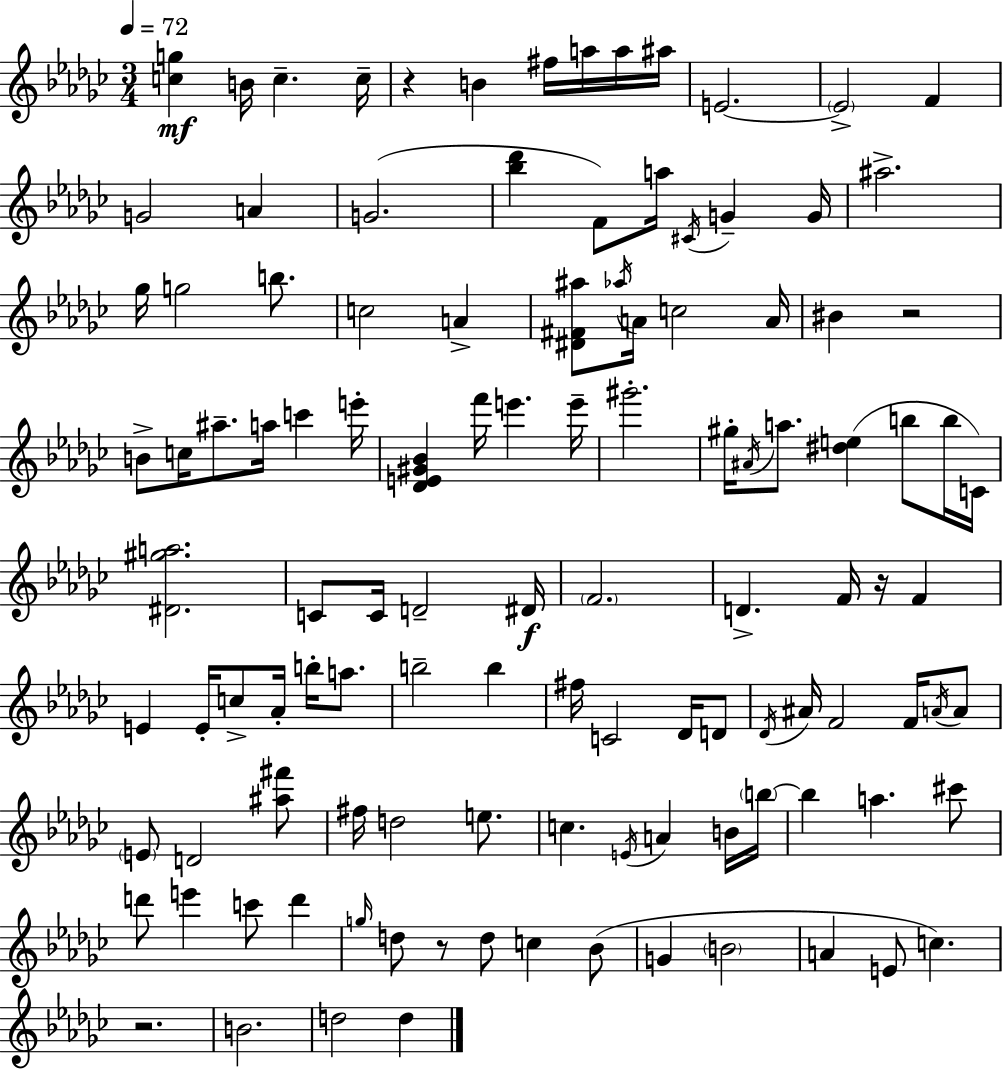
[C5,G5]/q B4/s C5/q. C5/s R/q B4/q F#5/s A5/s A5/s A#5/s E4/h. E4/h F4/q G4/h A4/q G4/h. [Bb5,Db6]/q F4/e A5/s {C#4/s} G4/q G4/s A#5/h. Gb5/s G5/h B5/e. C5/h A4/q [D#4,F#4,A#5]/e {Ab5/s} A4/s C5/h A4/s B#4/q R/h B4/e C5/s A#5/e. A5/s C6/q E6/s [Db4,E4,G#4,Bb4]/q F6/s E6/q. E6/s G#6/h. G#5/s {A#4/s} A5/e. [D#5,E5]/q B5/e B5/s C4/s [D#4,G#5,A5]/h. C4/e C4/s D4/h D#4/s F4/h. D4/q. F4/s R/s F4/q E4/q E4/s C5/e Ab4/s B5/s A5/e. B5/h B5/q F#5/s C4/h Db4/s D4/e {Db4/s} A#4/s F4/h F4/s {A4/s} A4/e E4/e D4/h [A#5,F#6]/e F#5/s D5/h E5/e. C5/q. {E4/s} A4/q B4/s B5/s B5/q A5/q. C#6/e D6/e E6/q C6/e D6/q {G5/s} D5/e R/e D5/e C5/q Bb4/e G4/q B4/h A4/q E4/e C5/q. R/h. B4/h. D5/h D5/q